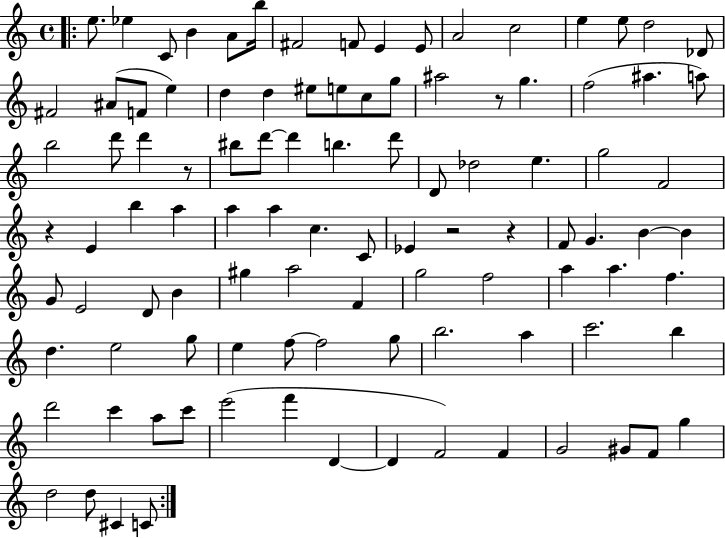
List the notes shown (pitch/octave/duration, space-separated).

E5/e. Eb5/q C4/e B4/q A4/e B5/s F#4/h F4/e E4/q E4/e A4/h C5/h E5/q E5/e D5/h Db4/e F#4/h A#4/e F4/e E5/q D5/q D5/q E#5/e E5/e C5/e G5/e A#5/h R/e G5/q. F5/h A#5/q. A5/e B5/h D6/e D6/q R/e B#5/e D6/e D6/q B5/q. D6/e D4/e Db5/h E5/q. G5/h F4/h R/q E4/q B5/q A5/q A5/q A5/q C5/q. C4/e Eb4/q R/h R/q F4/e G4/q. B4/q B4/q G4/e E4/h D4/e B4/q G#5/q A5/h F4/q G5/h F5/h A5/q A5/q. F5/q. D5/q. E5/h G5/e E5/q F5/e F5/h G5/e B5/h. A5/q C6/h. B5/q D6/h C6/q A5/e C6/e E6/h F6/q D4/q D4/q F4/h F4/q G4/h G#4/e F4/e G5/q D5/h D5/e C#4/q C4/e